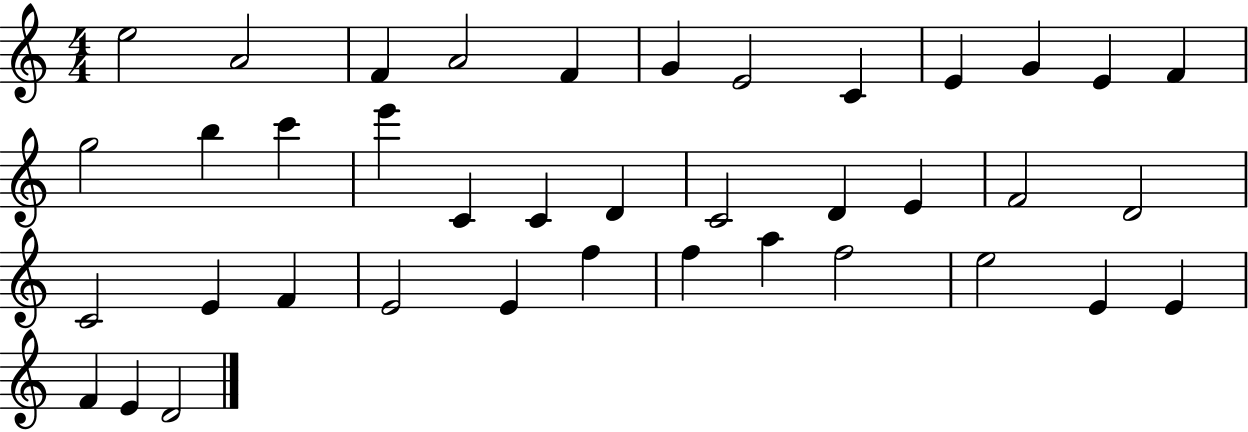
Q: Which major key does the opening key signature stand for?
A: C major